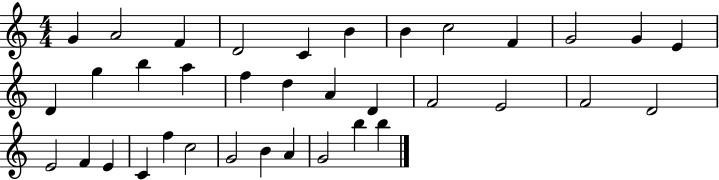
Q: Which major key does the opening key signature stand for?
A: C major